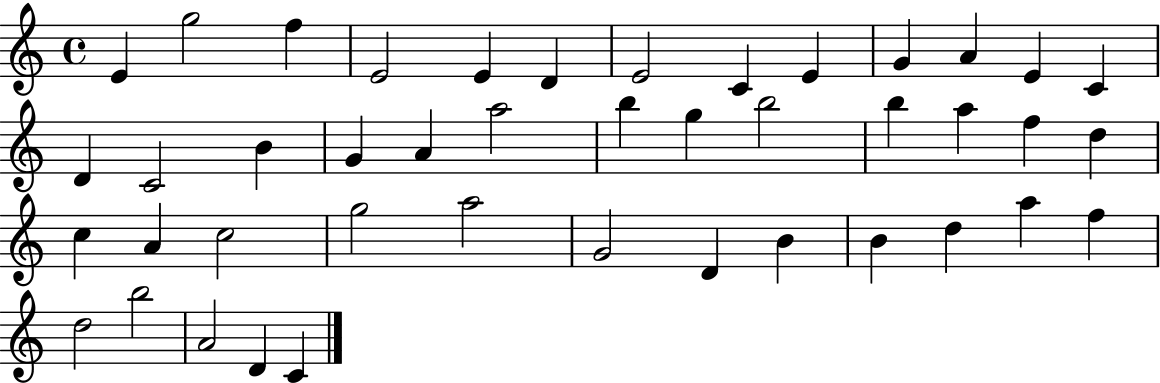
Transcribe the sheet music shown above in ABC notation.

X:1
T:
M:C
L:1/8
K:C
E2 g4 f2 | E4 E2 D2 | E4 C2 E2 | G2 A2 E2 C2 |
D2 C4 B2 | G2 A2 a4 | b2 g2 b4 | b2 a2 f2 d2 |
c2 A2 c4 | g4 a4 | G4 D2 B2 | B2 d2 a2 f2 |
d4 b4 | A4 D2 C2 |]